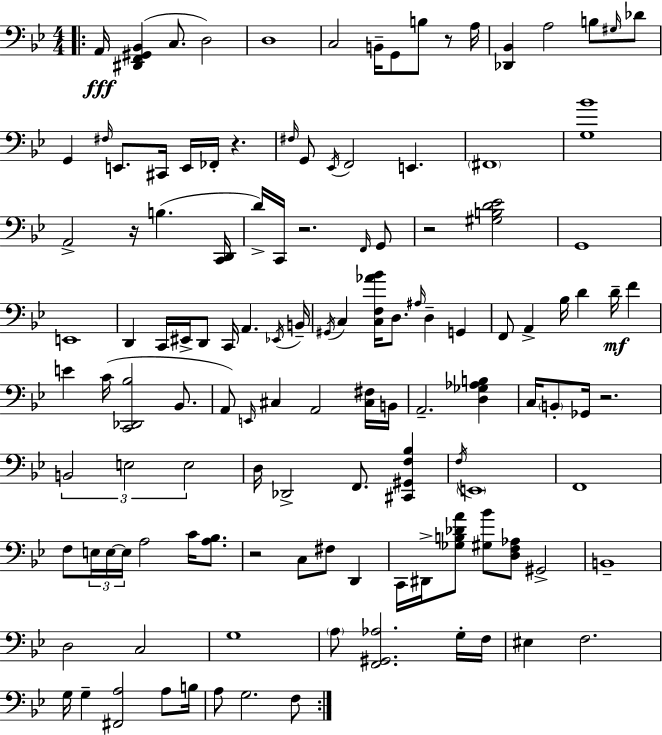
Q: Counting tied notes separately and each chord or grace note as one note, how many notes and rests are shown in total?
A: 125